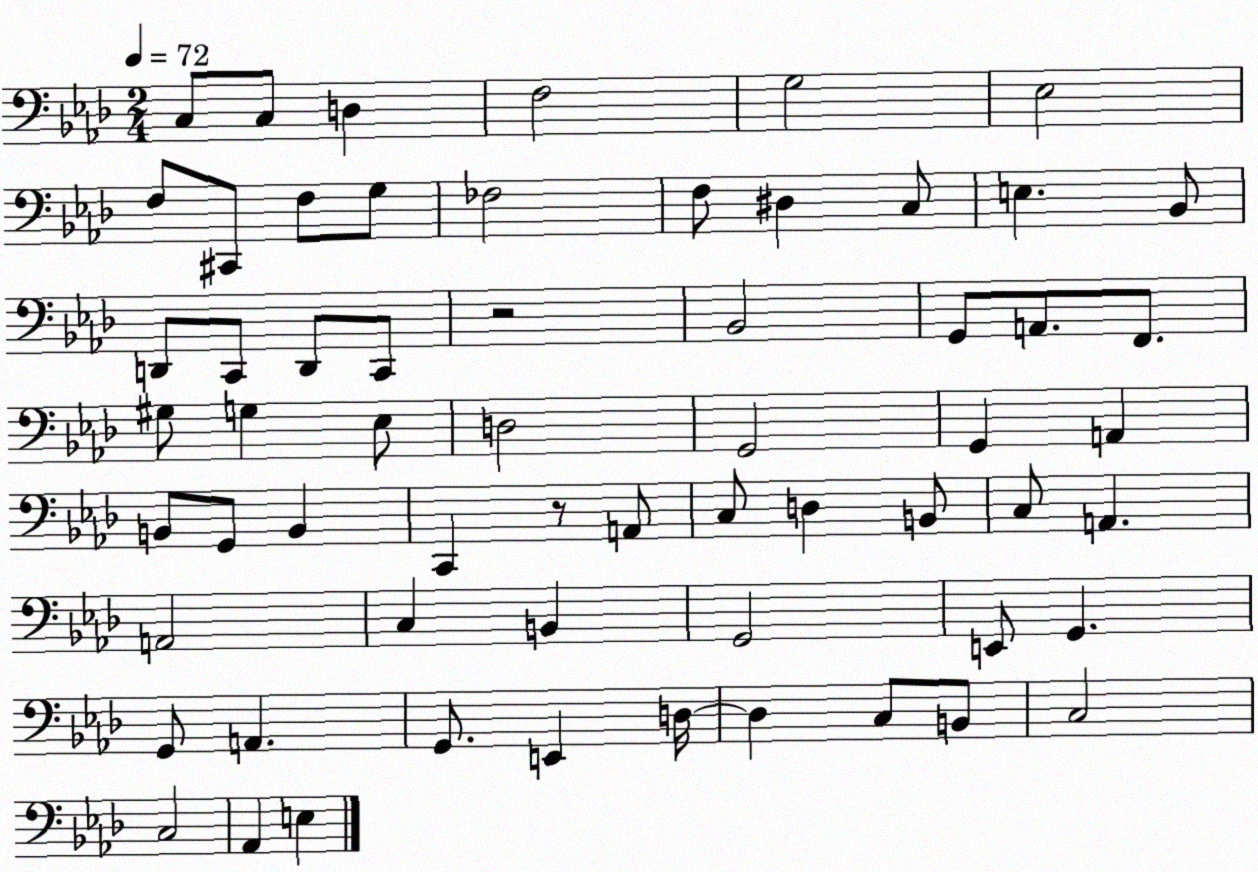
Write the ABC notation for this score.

X:1
T:
M:2/4
L:1/8
Q:1/4=72
K:Ab clef=bass
C, C, =D,2 | F,4 | G,4 | E,4 |
F, ^C,, F, G, | _F,4 | F, ^D,2 C, | =E,3 B,, |
=D,, C,, =D,, C,, | z4 | B,,4 | G,, =A,,3/2 F,,3/2 |
^G, =G,2 E, | =D,4 | G,,4 | G,,2 =A,,2 |
=B,, G,, =B,,2 | C,,2 z =A,, | C, =D,2 =B,, | C, =A,,3 |
=A,,4 | C,2 =B,,2 | G,,4 | =E,, G,,3 |
G,, =A,,3 | G,,3/2 =E,,2 =D,/2- | =D,2 C, =B,, | C,4 |
C,4 | A,,2 =E,2 |]